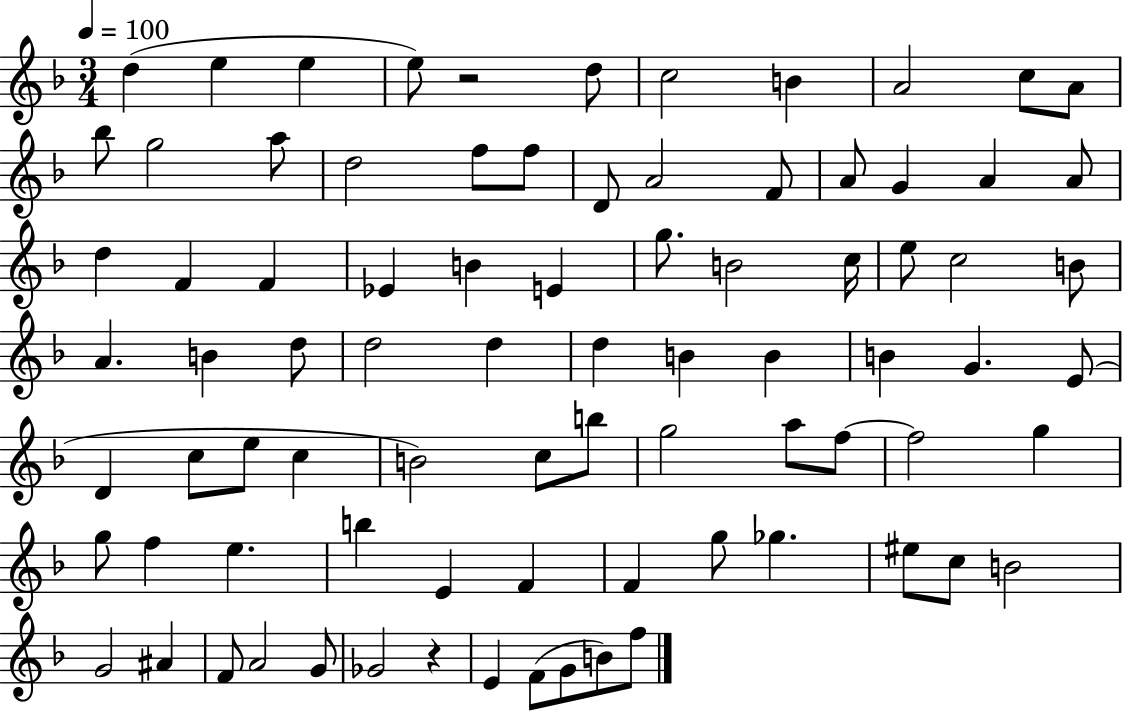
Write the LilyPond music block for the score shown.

{
  \clef treble
  \numericTimeSignature
  \time 3/4
  \key f \major
  \tempo 4 = 100
  d''4( e''4 e''4 | e''8) r2 d''8 | c''2 b'4 | a'2 c''8 a'8 | \break bes''8 g''2 a''8 | d''2 f''8 f''8 | d'8 a'2 f'8 | a'8 g'4 a'4 a'8 | \break d''4 f'4 f'4 | ees'4 b'4 e'4 | g''8. b'2 c''16 | e''8 c''2 b'8 | \break a'4. b'4 d''8 | d''2 d''4 | d''4 b'4 b'4 | b'4 g'4. e'8( | \break d'4 c''8 e''8 c''4 | b'2) c''8 b''8 | g''2 a''8 f''8~ | f''2 g''4 | \break g''8 f''4 e''4. | b''4 e'4 f'4 | f'4 g''8 ges''4. | eis''8 c''8 b'2 | \break g'2 ais'4 | f'8 a'2 g'8 | ges'2 r4 | e'4 f'8( g'8 b'8) f''8 | \break \bar "|."
}